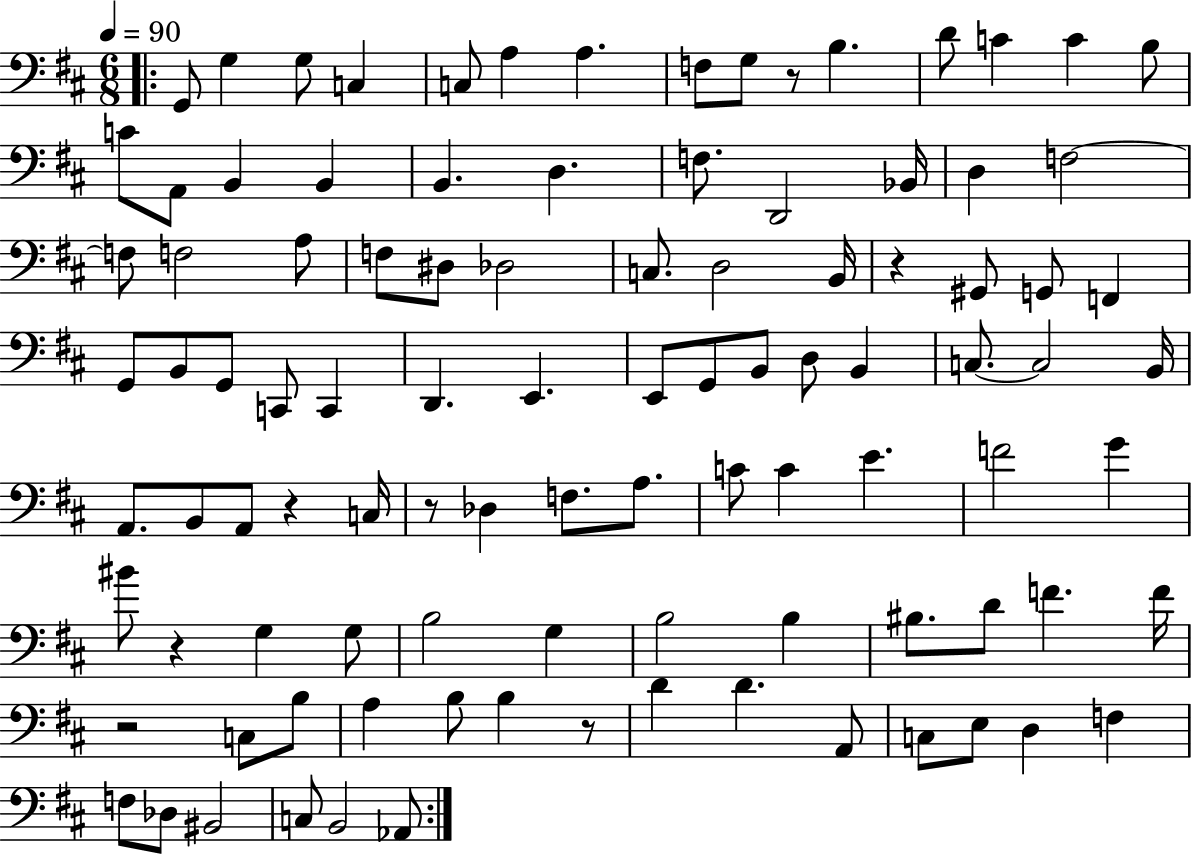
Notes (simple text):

G2/e G3/q G3/e C3/q C3/e A3/q A3/q. F3/e G3/e R/e B3/q. D4/e C4/q C4/q B3/e C4/e A2/e B2/q B2/q B2/q. D3/q. F3/e. D2/h Bb2/s D3/q F3/h F3/e F3/h A3/e F3/e D#3/e Db3/h C3/e. D3/h B2/s R/q G#2/e G2/e F2/q G2/e B2/e G2/e C2/e C2/q D2/q. E2/q. E2/e G2/e B2/e D3/e B2/q C3/e. C3/h B2/s A2/e. B2/e A2/e R/q C3/s R/e Db3/q F3/e. A3/e. C4/e C4/q E4/q. F4/h G4/q B#4/e R/q G3/q G3/e B3/h G3/q B3/h B3/q B#3/e. D4/e F4/q. F4/s R/h C3/e B3/e A3/q B3/e B3/q R/e D4/q D4/q. A2/e C3/e E3/e D3/q F3/q F3/e Db3/e B#2/h C3/e B2/h Ab2/e